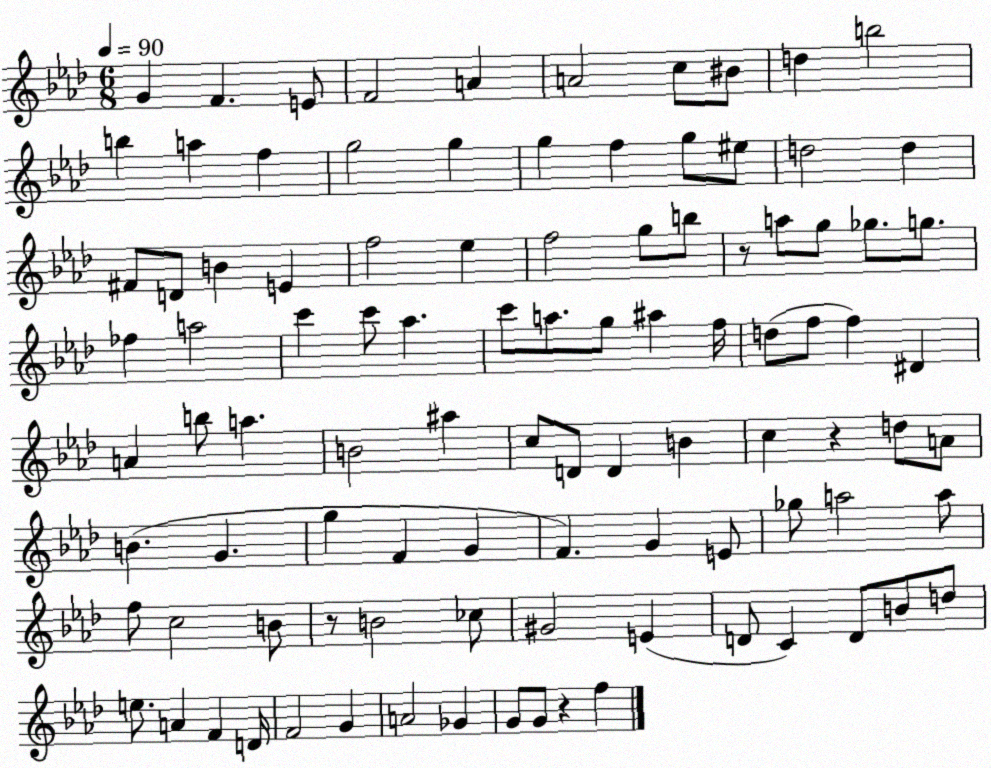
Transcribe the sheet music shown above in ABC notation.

X:1
T:
M:6/8
L:1/8
Q:1/4=90
K:Ab
G2 F3 =E | F4 =A2 | =A4 c ^B | =d2 =b4 |
=b2 =a2 f2 | g4 g2 | g2 f2 g ^e | =d4 =d2 |
^F =D =B2 =E2 | f4 e2 | f4 g =b | z =a g _g3/2 =g3/2 |
_f2 =a4 | c'2 c' a3 | c' =a3/2 g ^a2 f/2 | (=d f f2) ^D2 |
=A2 =b =a3 | =B4 ^a2 | c =D =D2 =B2 | c2 z2 =d =A |
(=B3 G3 | g2 F2 G2 | F3) G2 =E | _g =a4 =a |
f c4 =B | z =B4 _c | ^G4 (=E2 | =D C2) =D =B =d |
=e3/2 =A2 F2 =D/2 | F4 G2 | =A4 _G2 | G G z2 f2 |]